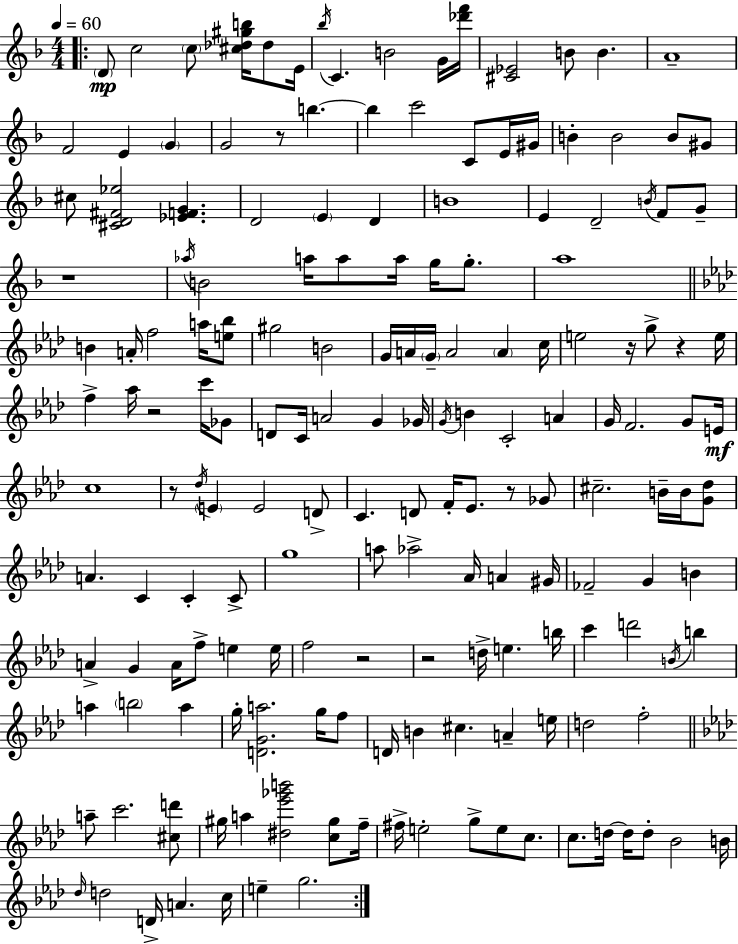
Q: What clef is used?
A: treble